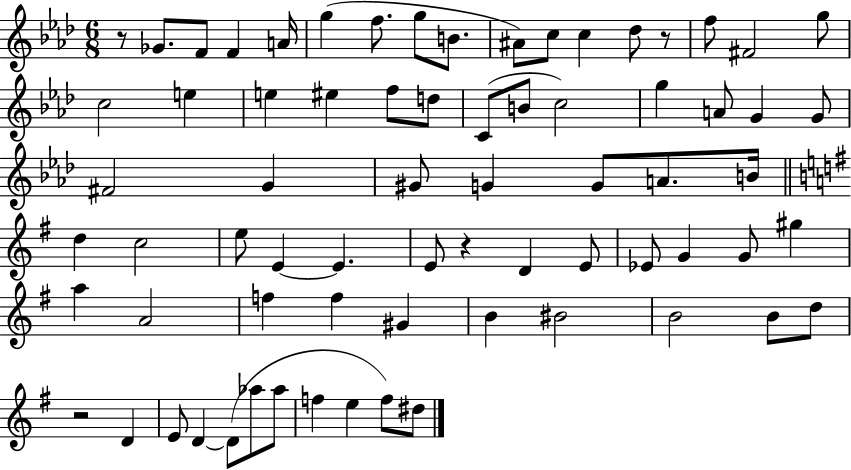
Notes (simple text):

R/e Gb4/e. F4/e F4/q A4/s G5/q F5/e. G5/e B4/e. A#4/e C5/e C5/q Db5/e R/e F5/e F#4/h G5/e C5/h E5/q E5/q E#5/q F5/e D5/e C4/e B4/e C5/h G5/q A4/e G4/q G4/e F#4/h G4/q G#4/e G4/q G4/e A4/e. B4/s D5/q C5/h E5/e E4/q E4/q. E4/e R/q D4/q E4/e Eb4/e G4/q G4/e G#5/q A5/q A4/h F5/q F5/q G#4/q B4/q B#4/h B4/h B4/e D5/e R/h D4/q E4/e D4/q D4/e Ab5/e Ab5/e F5/q E5/q F5/e D#5/e